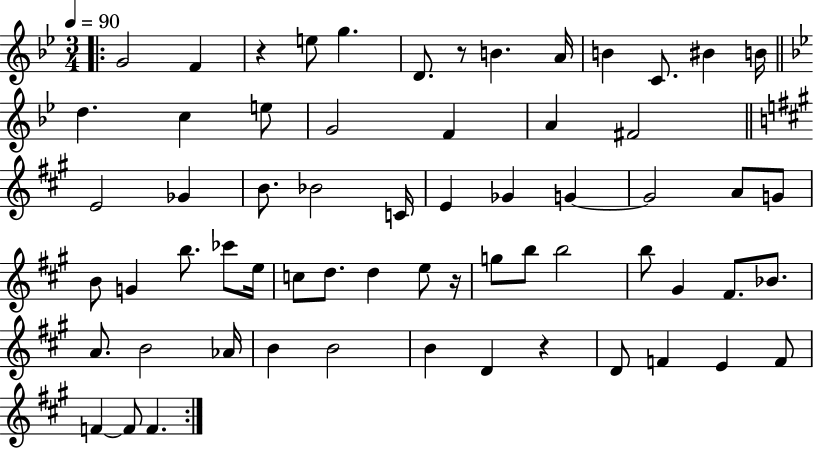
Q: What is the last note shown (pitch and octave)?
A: F4